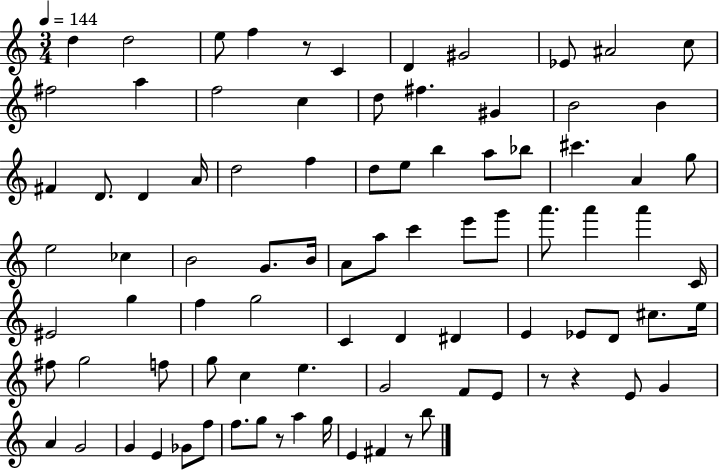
D5/q D5/h E5/e F5/q R/e C4/q D4/q G#4/h Eb4/e A#4/h C5/e F#5/h A5/q F5/h C5/q D5/e F#5/q. G#4/q B4/h B4/q F#4/q D4/e. D4/q A4/s D5/h F5/q D5/e E5/e B5/q A5/e Bb5/e C#6/q. A4/q G5/e E5/h Cb5/q B4/h G4/e. B4/s A4/e A5/e C6/q E6/e G6/e A6/e. A6/q A6/q C4/s E#4/h G5/q F5/q G5/h C4/q D4/q D#4/q E4/q Eb4/e D4/e C#5/e. E5/s F#5/e G5/h F5/e G5/e C5/q E5/q. G4/h F4/e E4/e R/e R/q E4/e G4/q A4/q G4/h G4/q E4/q Gb4/e F5/e F5/e. G5/e R/e A5/q G5/s E4/q F#4/q R/e B5/e